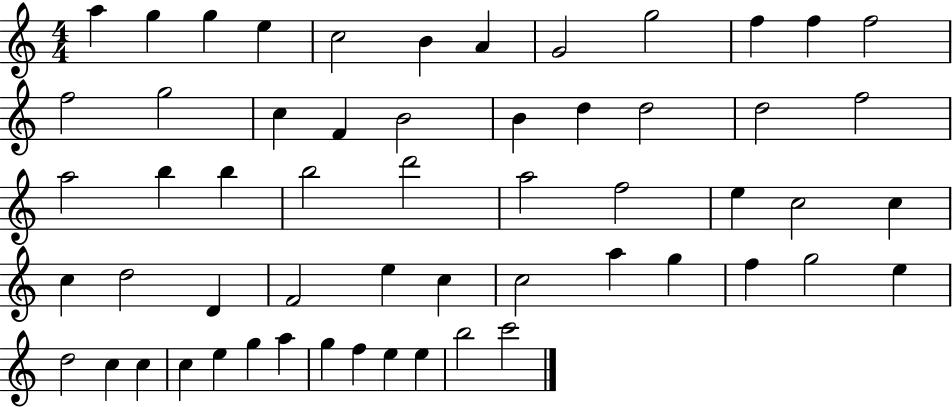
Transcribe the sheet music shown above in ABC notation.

X:1
T:
M:4/4
L:1/8
K:C
a2 g2 g2 e2 | c4 B2 A2 | G4 g4 | f2 f2 f4 |
f4 g4 | c2 F2 B4 | B2 d2 d4 | d4 f4 |
a4 b2 b2 | b4 d'4 | a4 f4 | e2 c4 c2 |
c2 d4 D2 | F4 e2 c2 | c4 a2 g2 | f2 g4 e2 |
d4 c2 c2 | c2 e2 g2 a2 | g2 f2 e2 e2 | b4 c'4 |]